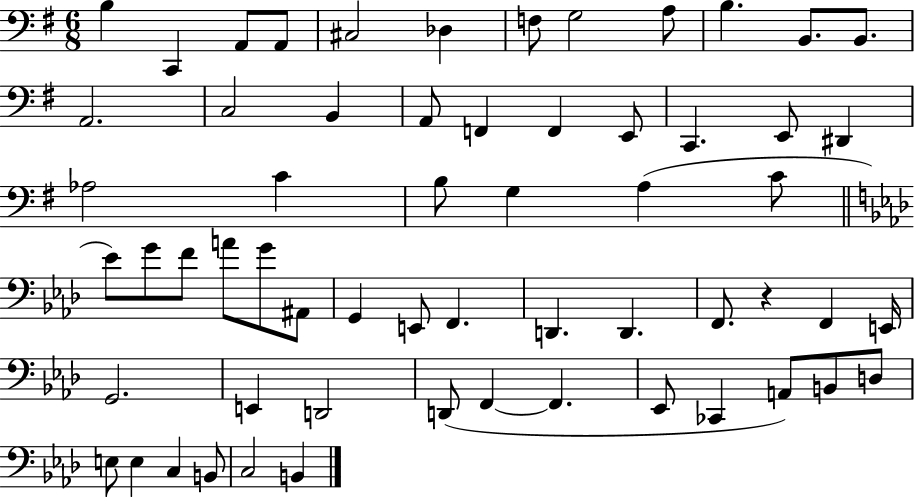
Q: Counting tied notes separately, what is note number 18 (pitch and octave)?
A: F2